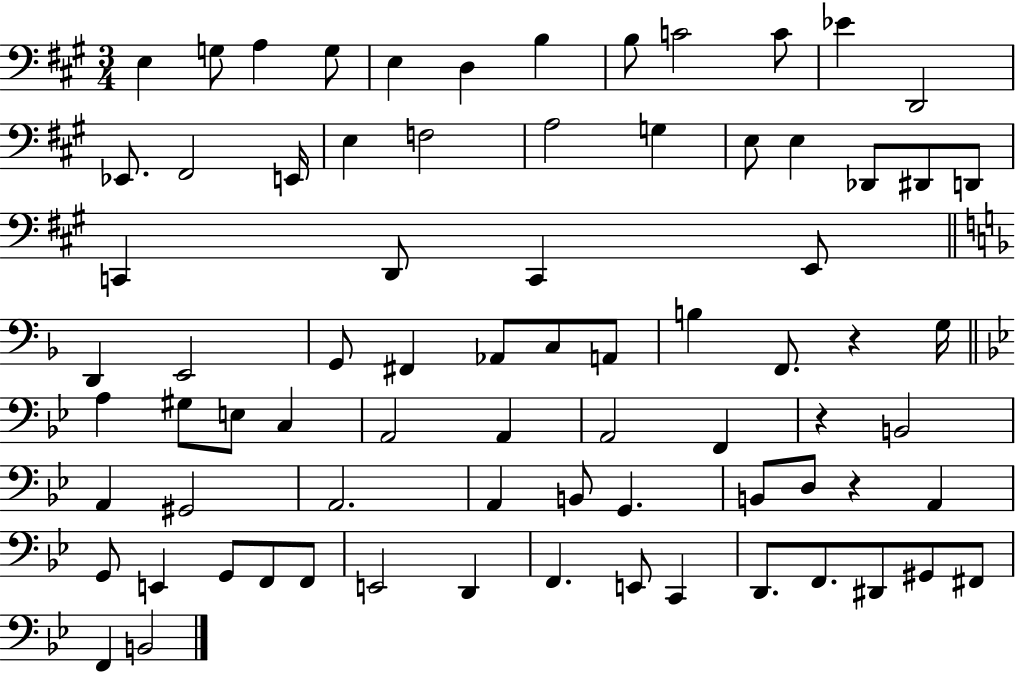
X:1
T:
M:3/4
L:1/8
K:A clef=bass
E,2 =G, A,2 =G, | E,2 D,2 B,2 | B, =C4 =C | _E2 D,,4 |
_E,,3/2 F,,4 =E,,/2 | E,2 =F,4 | A,4 =G,2 | E, E,2 _D,, ^D,, =D,, |
=C,,2 D,, =C,,2 E,, ||
K:Dm clef=bass
D,,2 E,,4 | G,, ^F,,2 _A,, C, =A,, | =B,2 F,,3/2 z2 G,/2 ||
K:Bb clef=bass
A,2 ^G, =E, C,2 | A,,4 A,,2 | A,,4 F,,2 | z2 =B,,4 |
A,,2 ^G,,4 | A,,6 | A,,2 =B,, G,,3 | =B,, D, z2 A,,2 |
G,, =E,,2 G,, F,, F,, | =E,,4 D,,2 | F,,3 =E,, C,,2 | D,,3/2 F,,3/2 ^D,, ^G,, ^F,, |
F,,2 =B,,4 |]